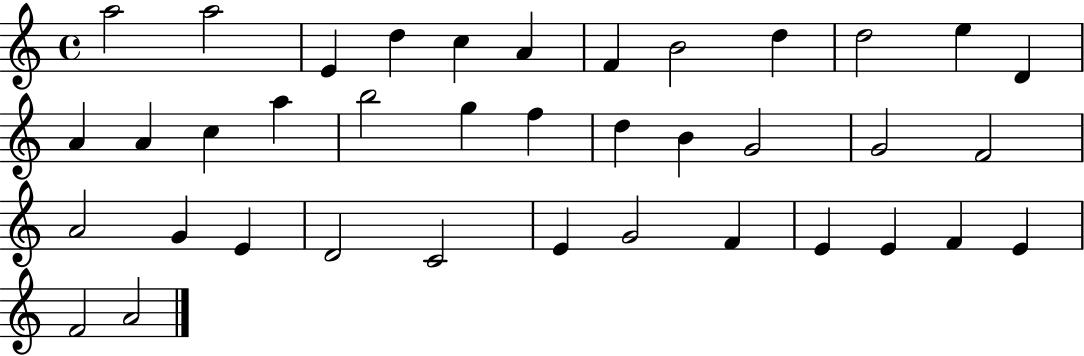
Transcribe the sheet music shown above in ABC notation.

X:1
T:
M:C
L:1/8
K:C
a4 a4 | E2 d2 c2 A2 | F2 B4 d2 | d4 e2 D2 |
A2 A2 c2 a2 | b4 g2 f2 | d2 B2 G4 | G4 F4 |
A4 G2 E2 | D4 C4 | E2 G4 F2 | E2 E2 F2 E2 |
F4 A4 |]